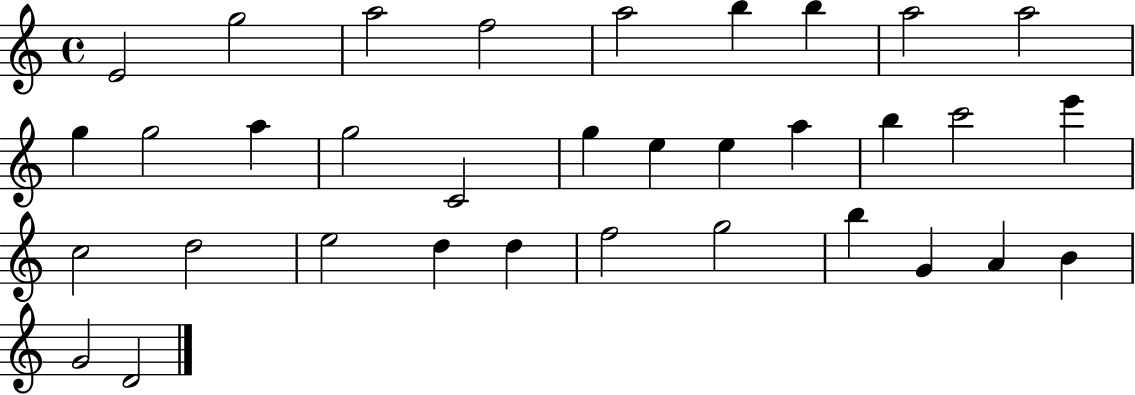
E4/h G5/h A5/h F5/h A5/h B5/q B5/q A5/h A5/h G5/q G5/h A5/q G5/h C4/h G5/q E5/q E5/q A5/q B5/q C6/h E6/q C5/h D5/h E5/h D5/q D5/q F5/h G5/h B5/q G4/q A4/q B4/q G4/h D4/h